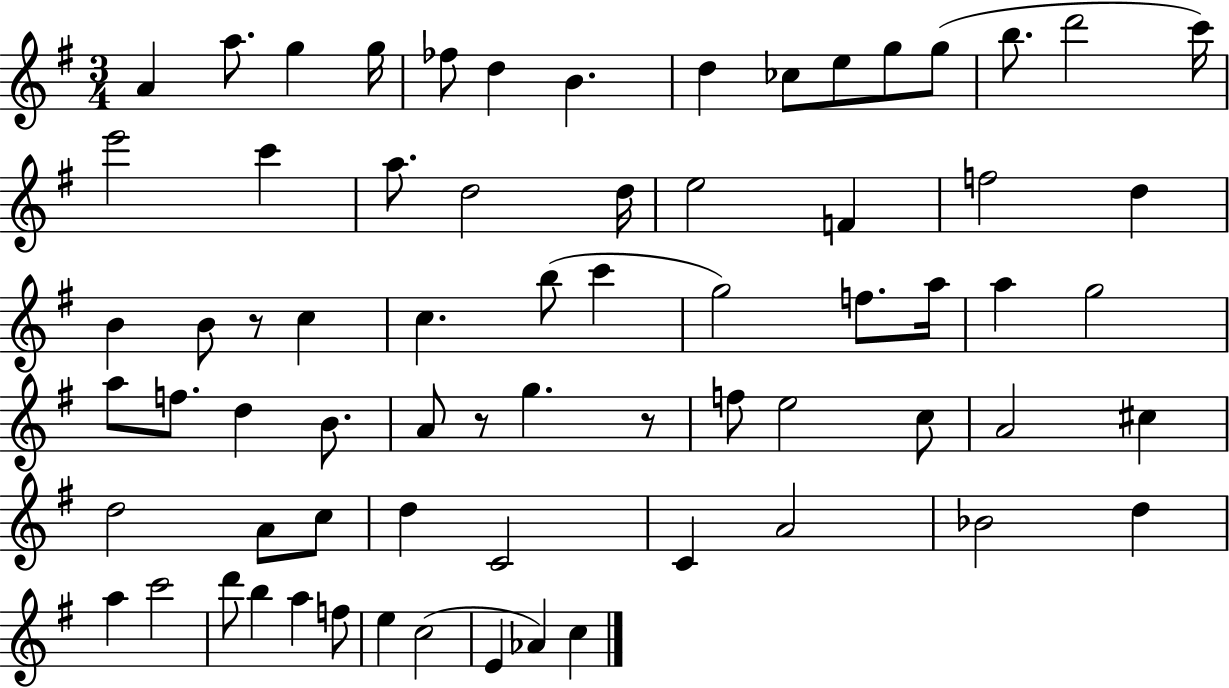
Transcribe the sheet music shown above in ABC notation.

X:1
T:
M:3/4
L:1/8
K:G
A2 a3/2 g2 g/2 | _f d2 B3 | d2 _c e g (g | b3/2 d'4 c'/2) |
e'4 c'2 | a3/2 d4 d/2 | e4 =F2 | =f4 d2 |
B2 B z c2 | c3 (b c'2 | g4) =f3/2 a/2 | a2 g4 |
a =f3/2 d2 B3/2 | A z g3 z | =f e4 c | A4 ^c2 |
d4 A c | d2 C4 | C2 A4 | _B4 d2 |
a2 c'4 | d' b2 a2 =f | e2 (c4 | E2 _A2) c2 |]